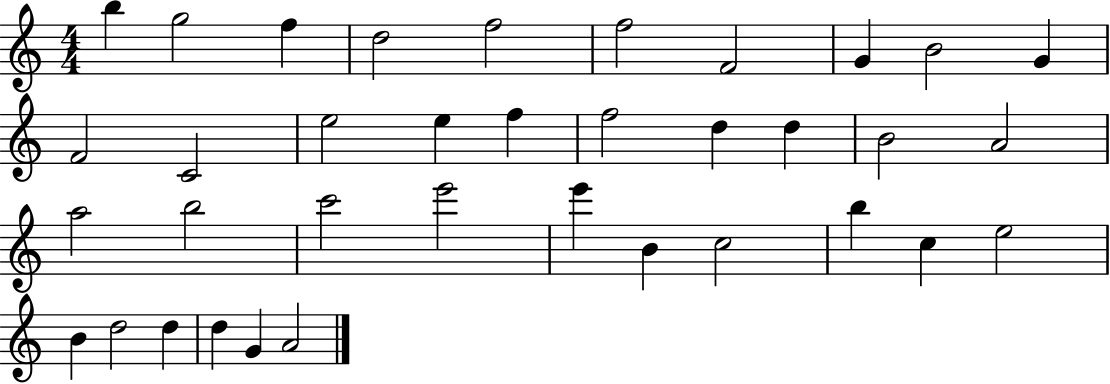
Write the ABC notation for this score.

X:1
T:
M:4/4
L:1/8
K:C
b2 g4 f2 | d4 f4 | f4 F4 | G2 B4 G2 |
F4 C4 | e4 e2 f2 | f4 d2 d2 | B4 A4 |
a4 b4 | c'4 e'4 | e'2 B2 c4 | b2 c2 e4 |
B2 d4 d2 | d2 G2 A4 |]